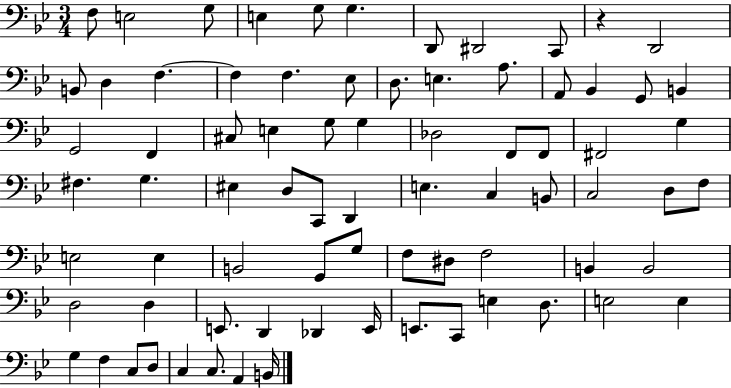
X:1
T:
M:3/4
L:1/8
K:Bb clef=bass
F, =E,4 G, | =E,2 G, G,3 | D,, ^D,,4 C,, | z2 D,,4 |
=B,, D,2 F,3- | F,2 F,3 E, | D,3/2 =E,3 A,3/2 | A,, B,,2 G,, =B,,2 |
G,,4 F,,2 | ^C, =E,2 G, G,2 | _D,4 F,, F,, | ^F,,4 G,2 |
^F,3 G,3 | ^E,2 D, C,, D,,2 | =E,3 C,2 =B,, | C,4 D, F, |
=E,4 =E,2 | =B,,4 G,, G, | F, ^D, F,4 | =B,,2 =B,,4 |
D,4 D,2 | =E,,3/2 D,,2 _D,,2 =E,,/2 | =E,,3/2 C,, =E,2 D,3/2 | =E,4 =E,2 |
G,2 F,2 C, D, | C,2 C,3/2 A,,2 =B,,/2 |]